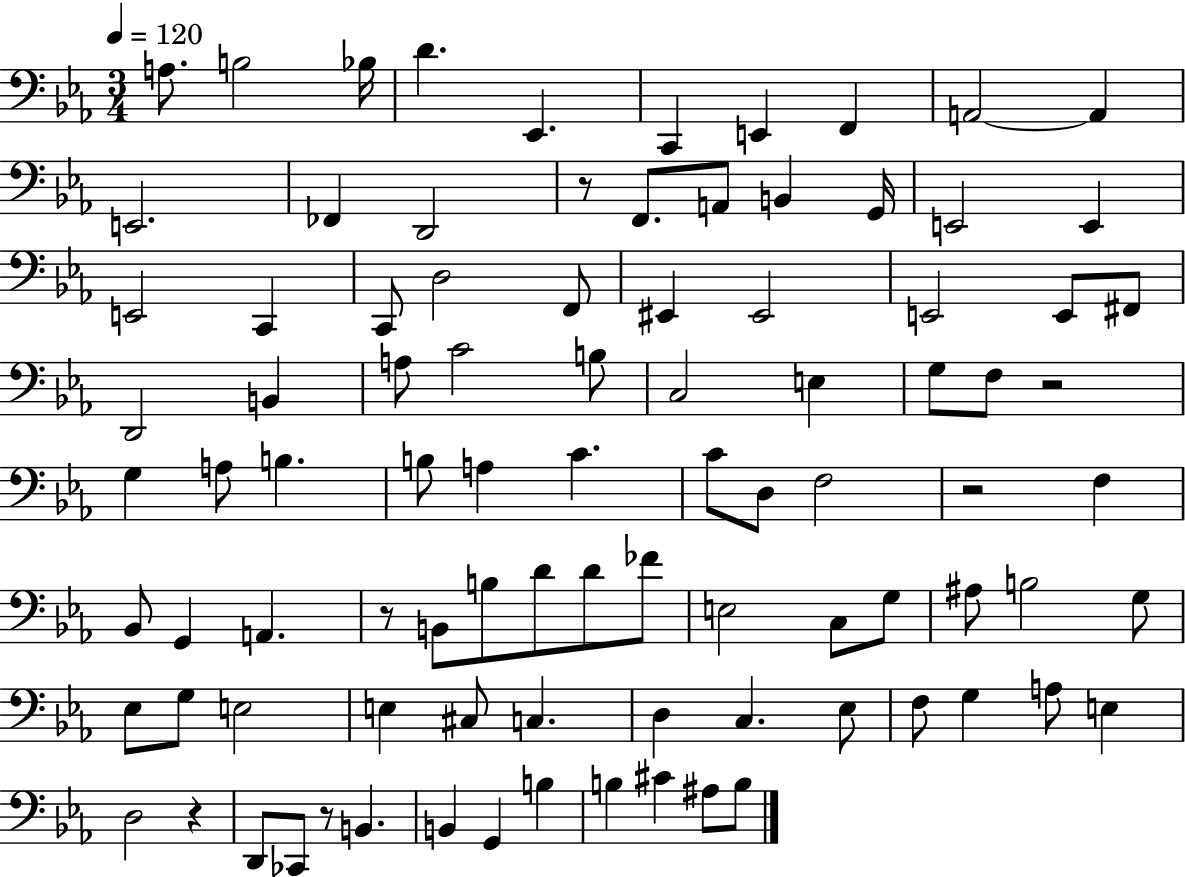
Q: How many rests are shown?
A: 6